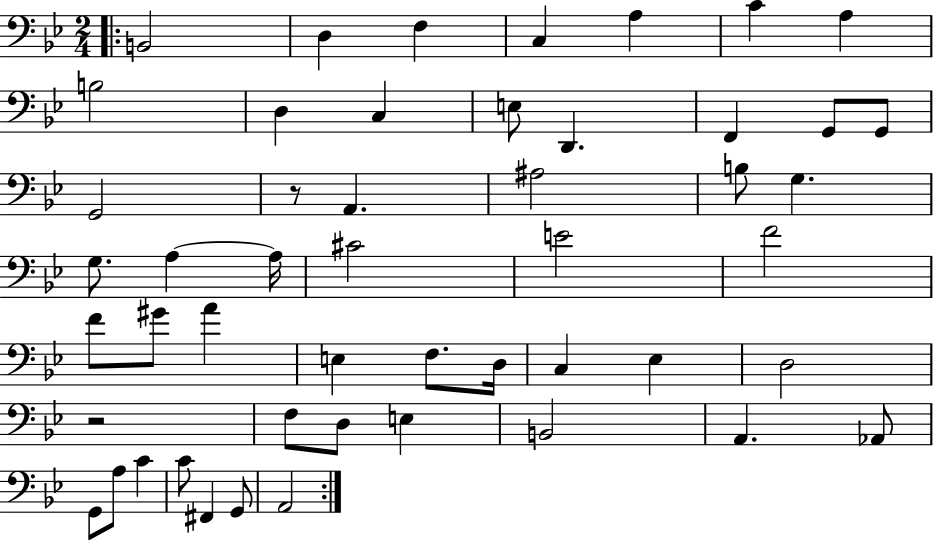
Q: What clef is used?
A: bass